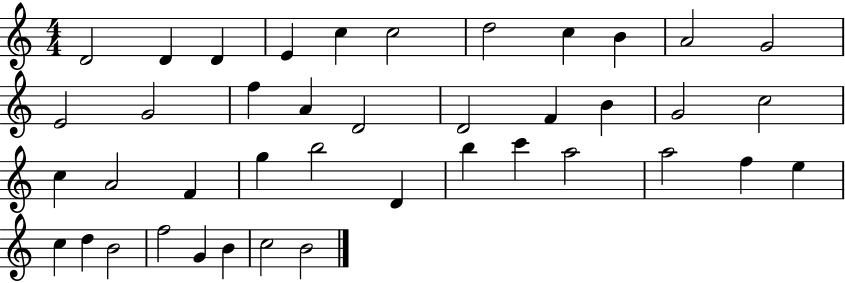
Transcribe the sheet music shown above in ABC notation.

X:1
T:
M:4/4
L:1/8
K:C
D4 D2 D2 | E2 c2 c4 | d4 c2 B2 | A4 G4 |
E4 G4 | f2 A2 D4 | D4 F2 B2 | G4 c4 |
c2 A4 F2 | g2 b4 D2 | b2 c'2 a4 | a4 f2 e2 |
c2 d2 B4 | f4 G2 B2 | c4 B4 |]